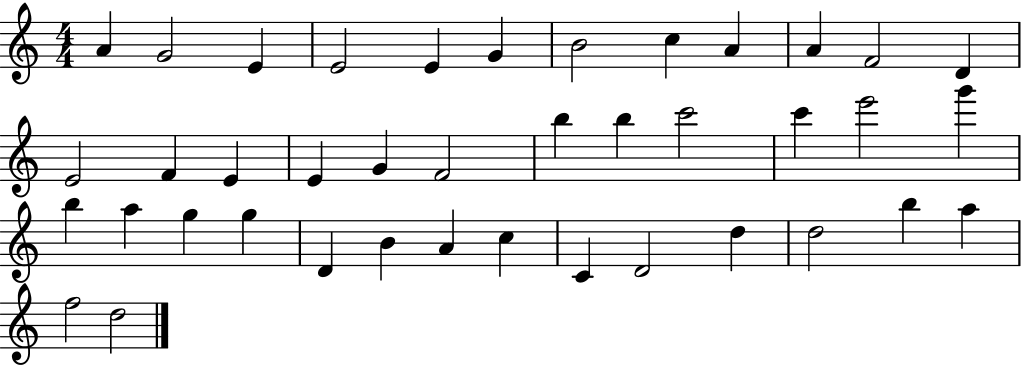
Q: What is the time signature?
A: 4/4